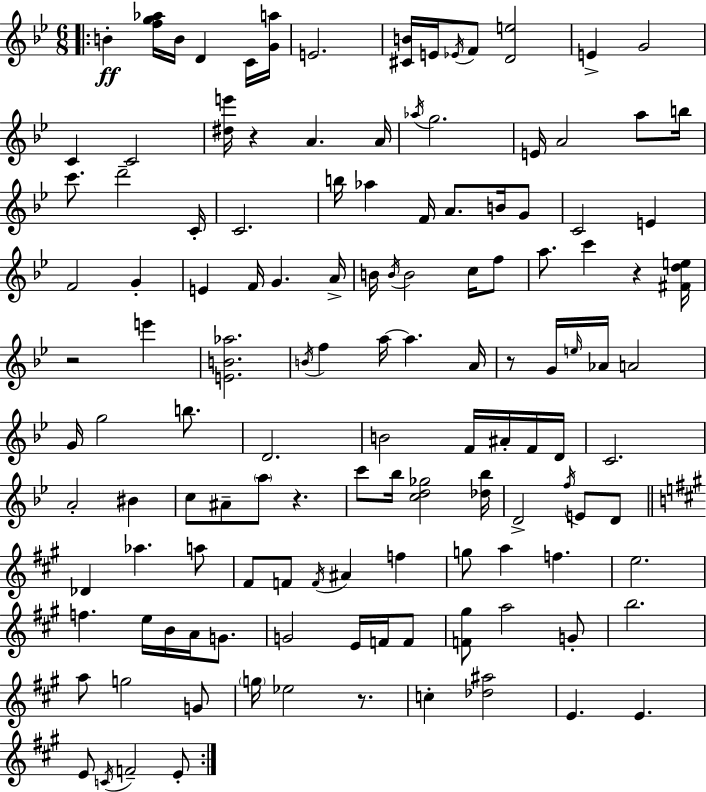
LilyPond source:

{
  \clef treble
  \numericTimeSignature
  \time 6/8
  \key bes \major
  \repeat volta 2 { \bar ".|:" b'4-.\ff <f'' g'' aes''>16 b'16 d'4 c'16 <g' a''>16 | e'2. | <cis' b'>16 e'16 \acciaccatura { ees'16 } f'8 <d' e''>2 | e'4-> g'2 | \break c'4 c'2 | <dis'' e'''>16 r4 a'4. a'16 | \acciaccatura { aes''16 } g''2. | e'16 a'2 a''8 b''16 | \break c'''8. d'''2-- c'16-. | c'2. | b''16 aes''4 f'16 a'8. b'16 g'8 | c'2 e'4 | \break f'2 g'4-. | e'4 f'16 g'4. a'16-> | b'16 \acciaccatura { b'16 } b'2 c''16 f''8 | a''8. c'''4 r4 <fis' d'' e''>16 | \break r2 e'''4 | <e' b' aes''>2. | \acciaccatura { b'16 } f''4 a''16~ a''4. a'16 | r8 g'16 \grace { e''16 } aes'16 a'2 | \break g'16 g''2 b''8. | d'2. | b'2 f'16 ais'16-. f'16 d'16 | c'2. | \break a'2-. bis'4 | c''8 ais'8-- \parenthesize a''8 r4. | c'''8 bes''16 <c'' d'' ges''>2 <des'' bes''>16 | d'2-> \acciaccatura { f''16 } e'8 d'8 | \break \bar "||" \break \key a \major des'4 aes''4. a''8 | fis'8 f'8 \acciaccatura { f'16 } ais'4 f''4 | g''8 a''4 f''4. | e''2. | \break f''4. e''16 b'16 a'16 g'8. | g'2 e'16 f'16 f'8 | <f' gis''>8 a''2 g'8-. | b''2. | \break a''8 g''2 g'8 | \parenthesize g''16 ees''2 r8. | c''4-. <des'' ais''>2 | e'4. e'4. | \break e'8 \acciaccatura { c'16 } f'2-- e'8-. | }
}